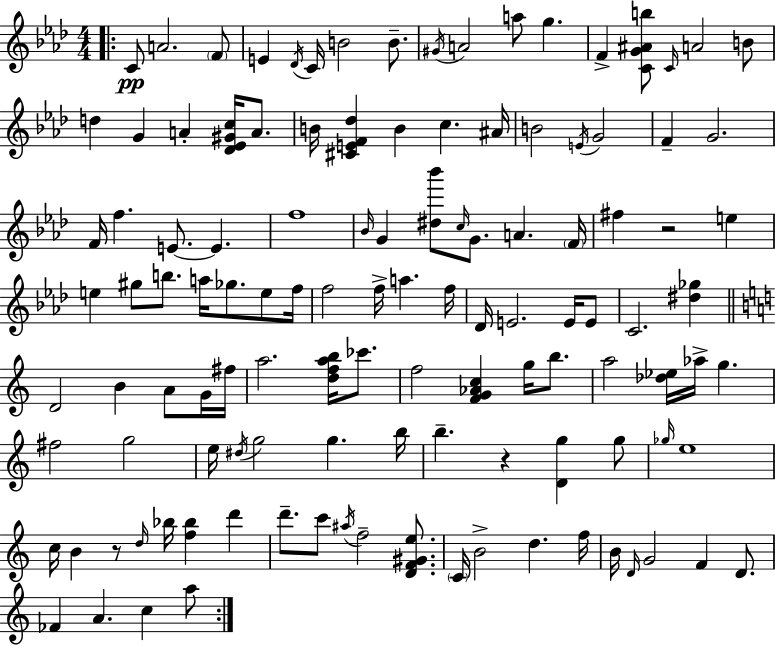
{
  \clef treble
  \numericTimeSignature
  \time 4/4
  \key f \minor
  \repeat volta 2 { \bar ".|:" c'8\pp a'2. \parenthesize f'8 | e'4 \acciaccatura { des'16 } c'16 b'2 b'8.-- | \acciaccatura { gis'16 } a'2 a''8 g''4. | f'4-> <c' g' ais' b''>8 \grace { c'16 } a'2 b'8 | \break d''4 g'4 a'4-. <des' ees' gis' c''>16 a'8. | b'16 <cis' e' f' des''>4 b'4 c''4. ais'16 | b'2 \acciaccatura { e'16 } g'2 | f'4-- g'2. | \break f'16 f''4. e'8.~ e'4. | f''1 | \grace { bes'16 } g'4 <dis'' bes'''>8 \grace { c''16 } g'8. a'4. \parenthesize f'16 | fis''4 r2 e''4 | \break e''4 gis''8 b''8. a''16 ges''8. e''8 f''16 | f''2 f''16-> a''4. f''16 | des'16 e'2. e'16 e'8 | c'2. <dis'' ges''>4 | \break \bar "||" \break \key c \major d'2 b'4 a'8 g'16 fis''16 | a''2. <d'' f'' a'' b''>16 ces'''8. | f''2 <f' g' aes' c''>4 g''16 b''8. | a''2 <des'' ees''>16 aes''16-> g''4. | \break fis''2 g''2 | e''16 \acciaccatura { dis''16 } g''2 g''4. b''16 | b''4.-- r4 <d' g''>4 g''8 | \grace { ges''16 } e''1 | \break c''16 b'4 r8 \grace { d''16 } bes''16 <f'' bes''>4 d'''4 | d'''8.-- c'''8 \acciaccatura { ais''16 } f''2-- <d' f' gis' e''>8. | \parenthesize c'16 b'2-> d''4. f''16 | b'16 \grace { d'16 } g'2 f'4 d'8. | \break fes'4 a'4. c''4 a''8 | }
}